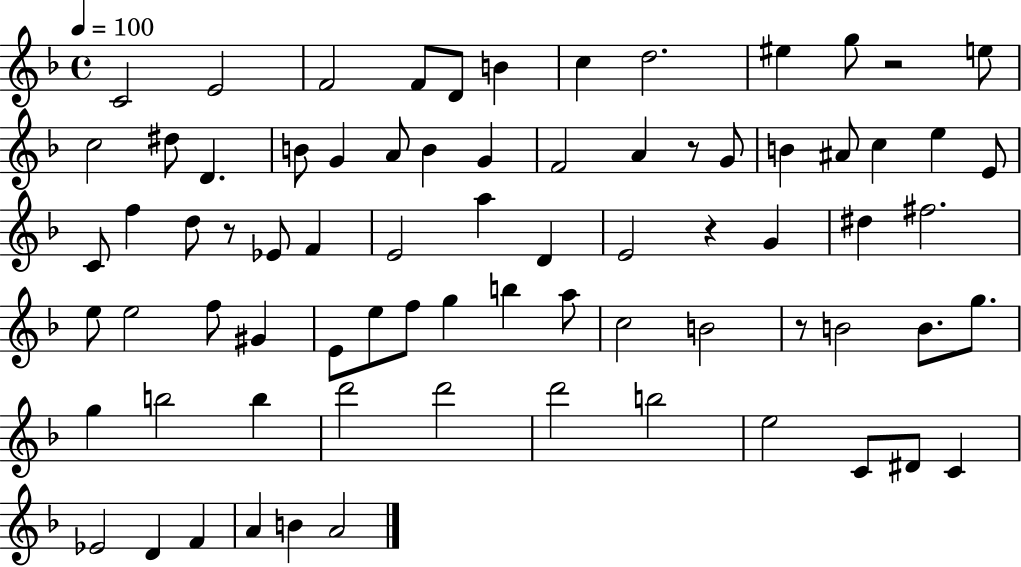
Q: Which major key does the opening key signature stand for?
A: F major